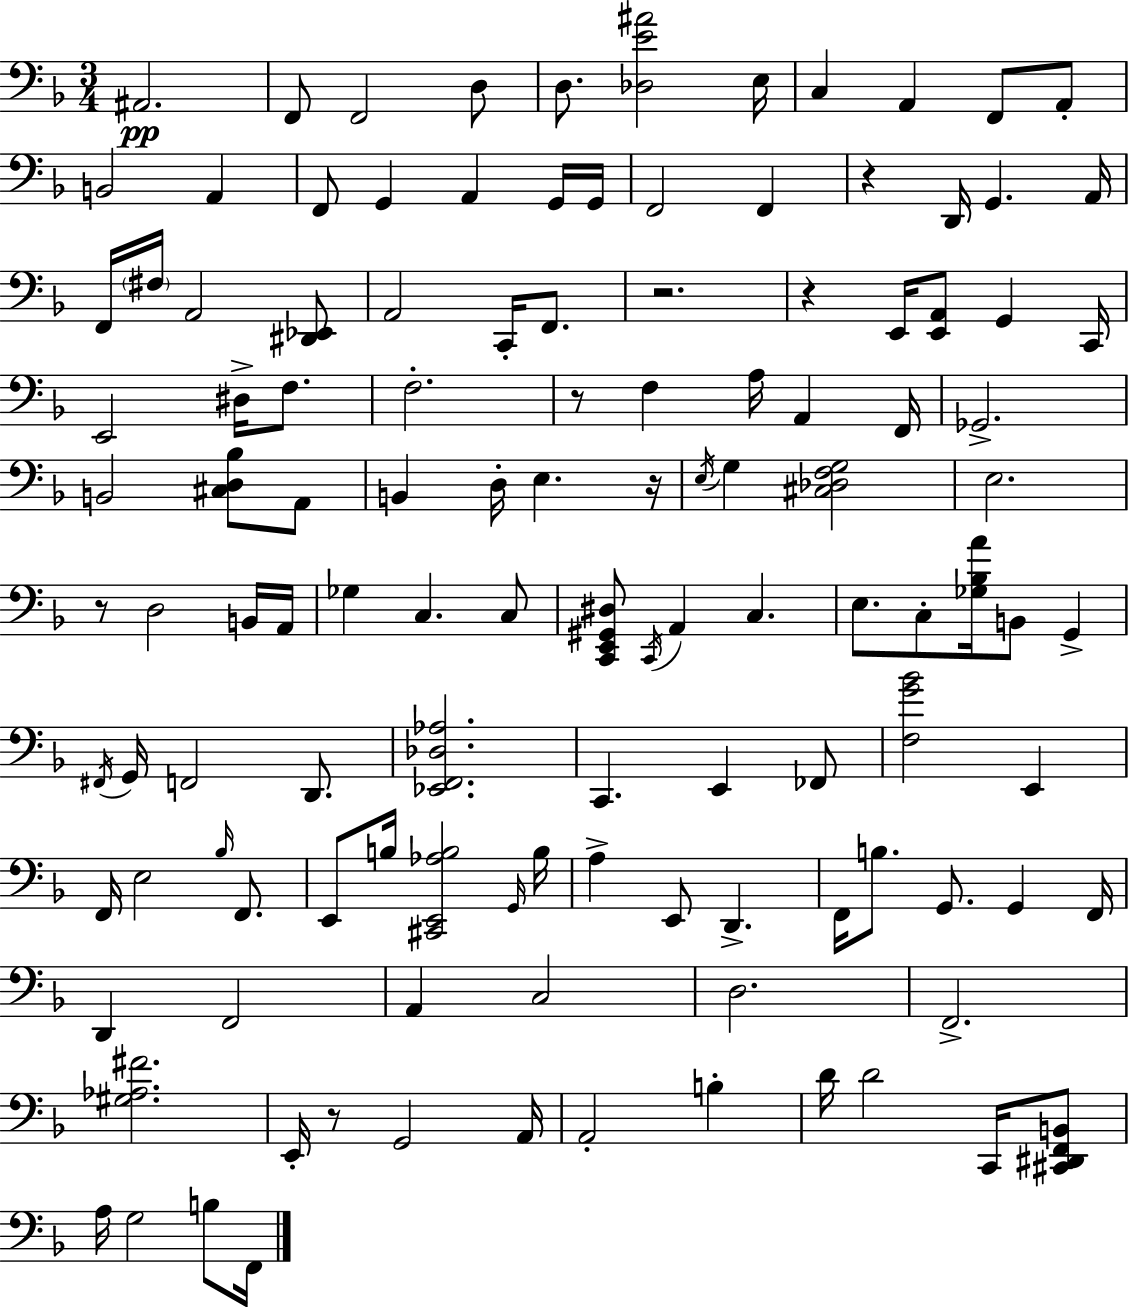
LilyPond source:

{
  \clef bass
  \numericTimeSignature
  \time 3/4
  \key f \major
  ais,2.\pp | f,8 f,2 d8 | d8. <des e' ais'>2 e16 | c4 a,4 f,8 a,8-. | \break b,2 a,4 | f,8 g,4 a,4 g,16 g,16 | f,2 f,4 | r4 d,16 g,4. a,16 | \break f,16 \parenthesize fis16 a,2 <dis, ees,>8 | a,2 c,16-. f,8. | r2. | r4 e,16 <e, a,>8 g,4 c,16 | \break e,2 dis16-> f8. | f2.-. | r8 f4 a16 a,4 f,16 | ges,2.-> | \break b,2 <cis d bes>8 a,8 | b,4 d16-. e4. r16 | \acciaccatura { e16 } g4 <cis des f g>2 | e2. | \break r8 d2 b,16 a,16 | ges4 c4. c8 | <c, e, gis, dis>8 \acciaccatura { c,16 } a,4 c4. | e8. c8-. <ges bes a'>16 b,8 g,4-> | \break \acciaccatura { fis,16 } g,16 f,2 d,8. | <ees, f, des aes>2. | c,4. e,4 fes,8 | <f g' bes'>2 e,4 | \break f,16 e2 \grace { bes16 } f,8. | e,8 b16 <cis, e, aes b>2 \grace { g,16 } b16 | a4-> e,8 d,4.-> | f,16 b8. g,8. g,4 f,16 | \break d,4 f,2 | a,4 c2 | d2. | f,2.-> | \break <gis aes fis'>2. | e,16-. r8 g,2 a,16 | a,2-. b4-. | d'16 d'2 c,16 <cis, dis, f, b,>8 | \break a16 g2 b8 f,16 | \bar "|."
}